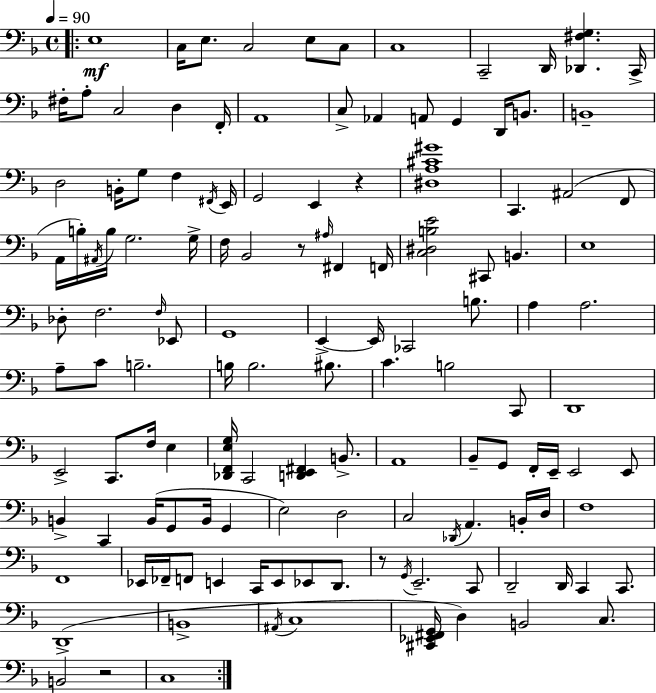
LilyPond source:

{
  \clef bass
  \time 4/4
  \defaultTimeSignature
  \key f \major
  \tempo 4 = 90
  \repeat volta 2 { \bar ".|:" e1\mf | c16 e8. c2 e8 c8 | c1 | c,2-- d,16 <des, fis g>4. c,16-> | \break fis16-. a8-. c2 d4 f,16-. | a,1 | c8-> aes,4 a,8 g,4 d,16 b,8. | b,1-- | \break d2 b,16-. g8 f4 \acciaccatura { fis,16 } e,16 | g,2 e,4 r4 | <dis a cis' gis'>1 | c,4. ais,2( f,8 | \break a,16 b16-.) \acciaccatura { ais,16 } b16 g2. g16-> | f16 bes,2 r8 \grace { ais16 } fis,4 f,16 | <c dis b e'>2 cis,8 b,4. | e1 | \break des8-. f2. \grace { f16 } ees,8 | g,1 | e,4->~ e,16 ces,2 b8. | a4 a2. | \break a8-- c'8 b2.-- | b16 b2. bis8. | c'4. b2 c,8 | d,1 | \break e,2-> c,8. f16 e4 | <des, f, e g>16 c,2 <d, e, fis,>4 b,8.-> | a,1 | bes,8-- g,8 f,16-. e,16-- e,2 e,8 | \break b,4-> c,4 b,16( g,8 b,16 g,4 | e2) d2 | c2 \acciaccatura { des,16 } a,4. b,16-. d16 | f1 | \break f,1 | ees,16 fes,16-- f,8 e,4 c,16 e,8 ees,8 d,8. | r8 \acciaccatura { g,16 } e,2.-- c,8 | d,2-- d,16 c,4 c,8. | \break d,1->( | b,1-> | \acciaccatura { ais,16 } c1 | <cis, ees, fis, g,>16 d4) b,2 c8. | \break b,2 r2 | c1 | }
}